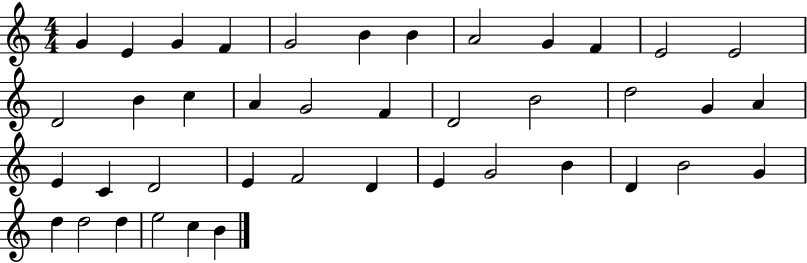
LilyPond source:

{
  \clef treble
  \numericTimeSignature
  \time 4/4
  \key c \major
  g'4 e'4 g'4 f'4 | g'2 b'4 b'4 | a'2 g'4 f'4 | e'2 e'2 | \break d'2 b'4 c''4 | a'4 g'2 f'4 | d'2 b'2 | d''2 g'4 a'4 | \break e'4 c'4 d'2 | e'4 f'2 d'4 | e'4 g'2 b'4 | d'4 b'2 g'4 | \break d''4 d''2 d''4 | e''2 c''4 b'4 | \bar "|."
}